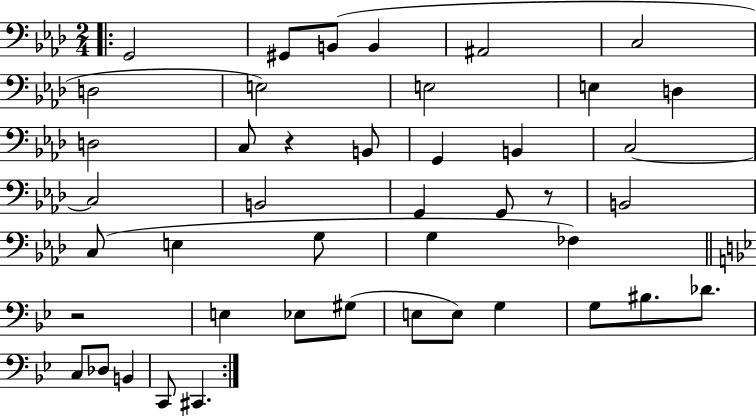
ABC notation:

X:1
T:
M:2/4
L:1/8
K:Ab clef=bass
|: G,,4 | ^G,, (=B,, =B,,2 | ^A,,4 | C,4 |
=D,4 | =E,4) | =E,4 | =E,2 =D,2 |
=D,4 | C, z2 =B,, | G,,2 =B,,2 | C,4- |
C,4 | =B,,4 | G,,2 G,, z | =B,,4 |
(C, =E,2 G, | G,2 _F,2) ||
K:Bb clef=bass
z4 | =E,2 _E, (^G, | =E, =E,) G,2 | G, ^B,3/2 _D3/2 |
C, _D, =B,,2 | C,, ^C,,3 :|